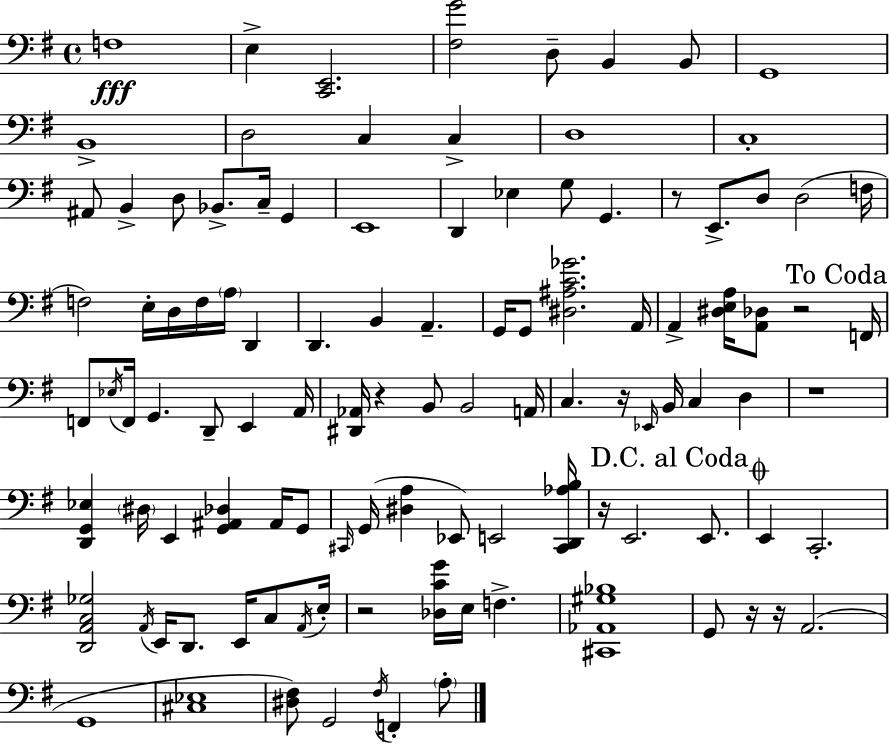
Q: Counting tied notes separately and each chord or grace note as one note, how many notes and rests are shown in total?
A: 108